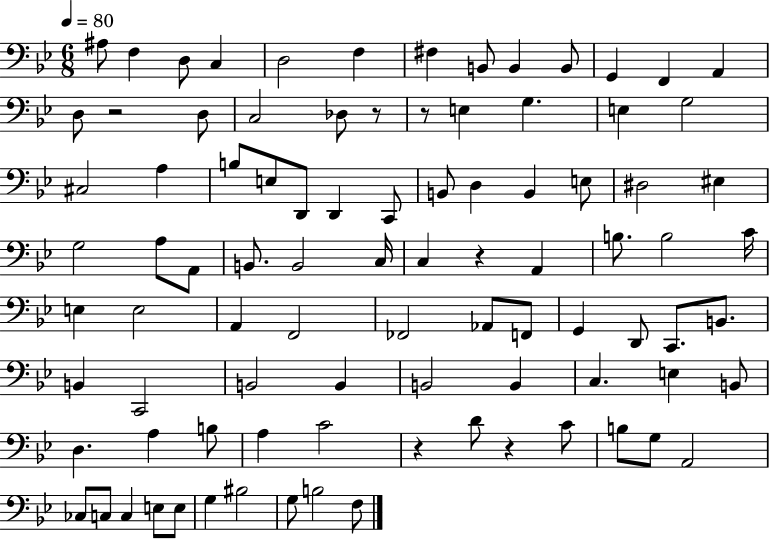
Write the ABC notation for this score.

X:1
T:
M:6/8
L:1/8
Q:1/4=80
K:Bb clef=bass
^A, F,2 D, C,2 | D,4 F,2 | ^F,2 =B,, =B,,2 =B,, | G,,2 F,,2 A,,2 |
D, z4 D, | C,4 _D, z | z =E,2 G,3 | =E,2 G,4 |
^C,4 A,2 | =B, =E, D,, D,,2 C,, | =B,, D,2 =B,,2 =E, | ^D,4 ^E,2 |
G,4 A, A,, | =B,,3/2 =B,,4 C,/2 | C,2 z2 A,,2 | =B,3/2 =B,4 C/2 |
=E,2 =E,4 | A,,2 F,,4 | _F,,4 _A,, =F,, | G,,2 D,, C,,3/2 =B,,3/2 |
=B,,2 C,,4 | =B,,4 =B,,2 | =B,,4 =B,,2 | C,3 =E,2 =B,, |
D,3 A,2 =B, | A,2 C4 | z2 D z2 C | =B, G, A,,4 |
_C, =C, =C,2 =E, =E, | G,2 ^B,4 | G, =B,4 F, |]